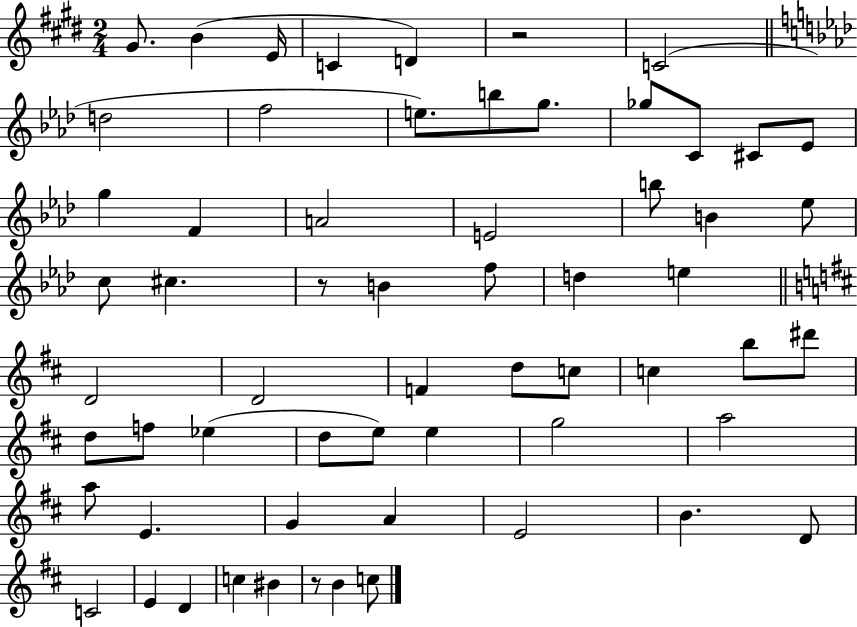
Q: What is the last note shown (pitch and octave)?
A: C5